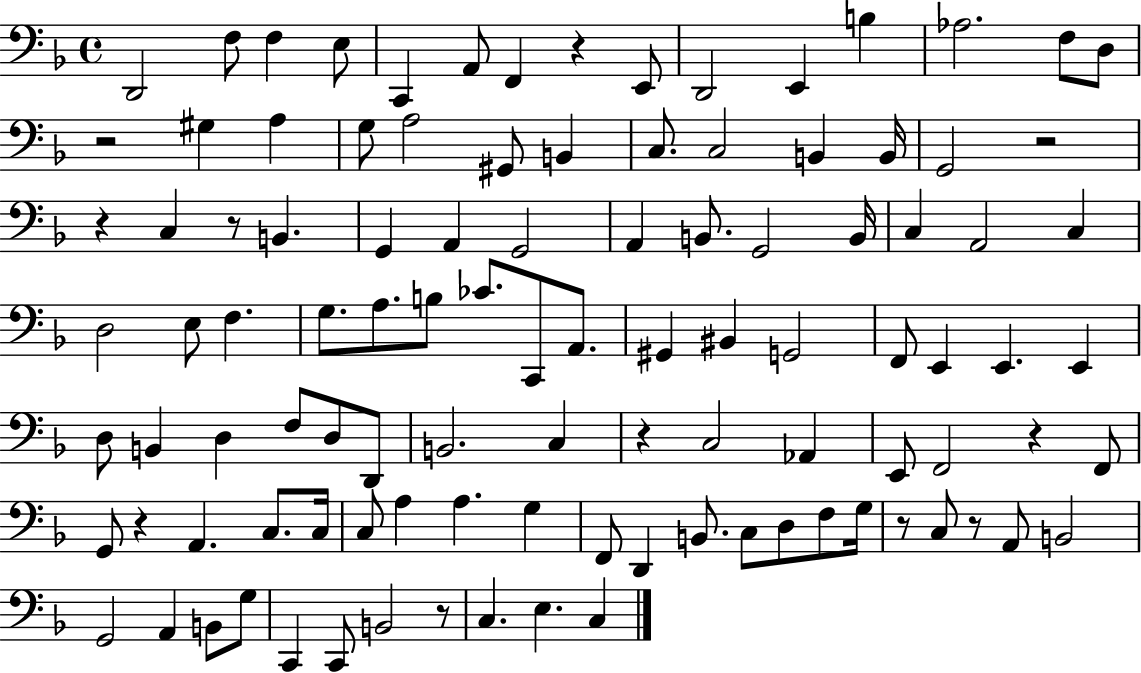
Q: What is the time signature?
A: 4/4